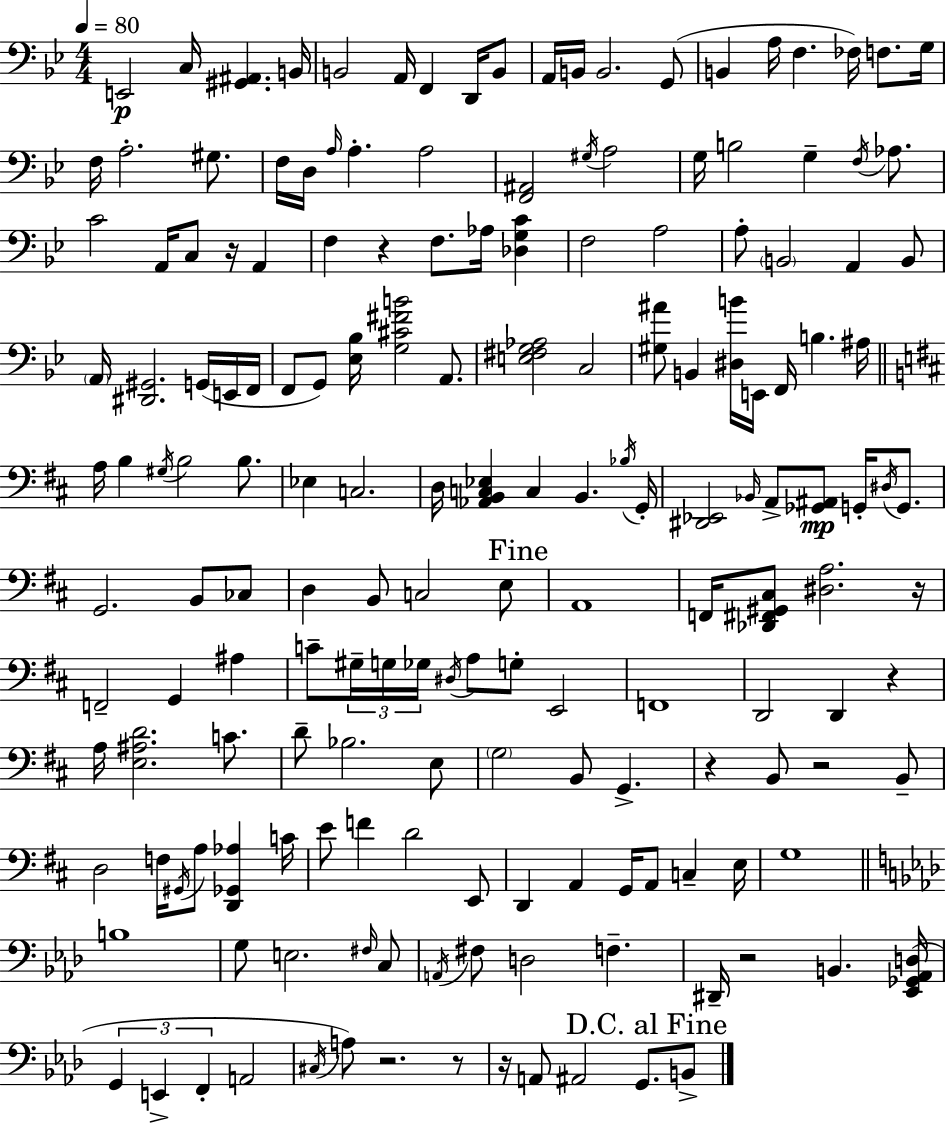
E2/h C3/s [G#2,A#2]/q. B2/s B2/h A2/s F2/q D2/s B2/e A2/s B2/s B2/h. G2/e B2/q A3/s F3/q. Fb3/s F3/e. G3/s F3/s A3/h. G#3/e. F3/s D3/s {A3/s} A3/q. A3/h [F2,A#2]/h {G#3/s} A3/h G3/s B3/h G3/q {F3/s} Ab3/e. C4/h A2/s C3/e R/s A2/q F3/q R/q F3/e. Ab3/s [Db3,G3,C4]/q F3/h A3/h A3/e B2/h A2/q B2/e A2/s [D#2,G#2]/h. G2/s E2/s F2/s F2/e G2/e [Eb3,Bb3]/s [G3,C#4,F#4,B4]/h A2/e. [E3,F#3,G3,Ab3]/h C3/h [G#3,A#4]/e B2/q [D#3,B4]/s E2/s F2/s B3/q. A#3/s A3/s B3/q {G#3/s} B3/h B3/e. Eb3/q C3/h. D3/s [Ab2,B2,C3,Eb3]/q C3/q B2/q. {Bb3/s} G2/s [D#2,Eb2]/h {Bb2/s} A2/e [Gb2,A#2]/e G2/s {D#3/s} G2/e. G2/h. B2/e Cb3/e D3/q B2/e C3/h E3/e A2/w F2/s [Db2,F#2,G#2,C#3]/e [D#3,A3]/h. R/s F2/h G2/q A#3/q C4/e 3(G#3/s G3/s Gb3/s) {D#3/s} A3/e G3/e E2/h F2/w D2/h D2/q R/q A3/s [E3,A#3,D4]/h. C4/e. D4/e Bb3/h. E3/e G3/h B2/e G2/q. R/q B2/e R/h B2/e D3/h F3/s {G#2/s} A3/e [D2,Gb2,Ab3]/q C4/s E4/e F4/q D4/h E2/e D2/q A2/q G2/s A2/e C3/q E3/s G3/w B3/w G3/e E3/h. {F#3/s} C3/e {A2/s} F#3/e D3/h F3/q. D#2/s R/h B2/q. [Eb2,Gb2,Ab2,D3]/s 3(G2/q E2/q F2/q) A2/h {C#3/s} A3/e R/h. R/e R/s A2/e A#2/h G2/e. B2/e